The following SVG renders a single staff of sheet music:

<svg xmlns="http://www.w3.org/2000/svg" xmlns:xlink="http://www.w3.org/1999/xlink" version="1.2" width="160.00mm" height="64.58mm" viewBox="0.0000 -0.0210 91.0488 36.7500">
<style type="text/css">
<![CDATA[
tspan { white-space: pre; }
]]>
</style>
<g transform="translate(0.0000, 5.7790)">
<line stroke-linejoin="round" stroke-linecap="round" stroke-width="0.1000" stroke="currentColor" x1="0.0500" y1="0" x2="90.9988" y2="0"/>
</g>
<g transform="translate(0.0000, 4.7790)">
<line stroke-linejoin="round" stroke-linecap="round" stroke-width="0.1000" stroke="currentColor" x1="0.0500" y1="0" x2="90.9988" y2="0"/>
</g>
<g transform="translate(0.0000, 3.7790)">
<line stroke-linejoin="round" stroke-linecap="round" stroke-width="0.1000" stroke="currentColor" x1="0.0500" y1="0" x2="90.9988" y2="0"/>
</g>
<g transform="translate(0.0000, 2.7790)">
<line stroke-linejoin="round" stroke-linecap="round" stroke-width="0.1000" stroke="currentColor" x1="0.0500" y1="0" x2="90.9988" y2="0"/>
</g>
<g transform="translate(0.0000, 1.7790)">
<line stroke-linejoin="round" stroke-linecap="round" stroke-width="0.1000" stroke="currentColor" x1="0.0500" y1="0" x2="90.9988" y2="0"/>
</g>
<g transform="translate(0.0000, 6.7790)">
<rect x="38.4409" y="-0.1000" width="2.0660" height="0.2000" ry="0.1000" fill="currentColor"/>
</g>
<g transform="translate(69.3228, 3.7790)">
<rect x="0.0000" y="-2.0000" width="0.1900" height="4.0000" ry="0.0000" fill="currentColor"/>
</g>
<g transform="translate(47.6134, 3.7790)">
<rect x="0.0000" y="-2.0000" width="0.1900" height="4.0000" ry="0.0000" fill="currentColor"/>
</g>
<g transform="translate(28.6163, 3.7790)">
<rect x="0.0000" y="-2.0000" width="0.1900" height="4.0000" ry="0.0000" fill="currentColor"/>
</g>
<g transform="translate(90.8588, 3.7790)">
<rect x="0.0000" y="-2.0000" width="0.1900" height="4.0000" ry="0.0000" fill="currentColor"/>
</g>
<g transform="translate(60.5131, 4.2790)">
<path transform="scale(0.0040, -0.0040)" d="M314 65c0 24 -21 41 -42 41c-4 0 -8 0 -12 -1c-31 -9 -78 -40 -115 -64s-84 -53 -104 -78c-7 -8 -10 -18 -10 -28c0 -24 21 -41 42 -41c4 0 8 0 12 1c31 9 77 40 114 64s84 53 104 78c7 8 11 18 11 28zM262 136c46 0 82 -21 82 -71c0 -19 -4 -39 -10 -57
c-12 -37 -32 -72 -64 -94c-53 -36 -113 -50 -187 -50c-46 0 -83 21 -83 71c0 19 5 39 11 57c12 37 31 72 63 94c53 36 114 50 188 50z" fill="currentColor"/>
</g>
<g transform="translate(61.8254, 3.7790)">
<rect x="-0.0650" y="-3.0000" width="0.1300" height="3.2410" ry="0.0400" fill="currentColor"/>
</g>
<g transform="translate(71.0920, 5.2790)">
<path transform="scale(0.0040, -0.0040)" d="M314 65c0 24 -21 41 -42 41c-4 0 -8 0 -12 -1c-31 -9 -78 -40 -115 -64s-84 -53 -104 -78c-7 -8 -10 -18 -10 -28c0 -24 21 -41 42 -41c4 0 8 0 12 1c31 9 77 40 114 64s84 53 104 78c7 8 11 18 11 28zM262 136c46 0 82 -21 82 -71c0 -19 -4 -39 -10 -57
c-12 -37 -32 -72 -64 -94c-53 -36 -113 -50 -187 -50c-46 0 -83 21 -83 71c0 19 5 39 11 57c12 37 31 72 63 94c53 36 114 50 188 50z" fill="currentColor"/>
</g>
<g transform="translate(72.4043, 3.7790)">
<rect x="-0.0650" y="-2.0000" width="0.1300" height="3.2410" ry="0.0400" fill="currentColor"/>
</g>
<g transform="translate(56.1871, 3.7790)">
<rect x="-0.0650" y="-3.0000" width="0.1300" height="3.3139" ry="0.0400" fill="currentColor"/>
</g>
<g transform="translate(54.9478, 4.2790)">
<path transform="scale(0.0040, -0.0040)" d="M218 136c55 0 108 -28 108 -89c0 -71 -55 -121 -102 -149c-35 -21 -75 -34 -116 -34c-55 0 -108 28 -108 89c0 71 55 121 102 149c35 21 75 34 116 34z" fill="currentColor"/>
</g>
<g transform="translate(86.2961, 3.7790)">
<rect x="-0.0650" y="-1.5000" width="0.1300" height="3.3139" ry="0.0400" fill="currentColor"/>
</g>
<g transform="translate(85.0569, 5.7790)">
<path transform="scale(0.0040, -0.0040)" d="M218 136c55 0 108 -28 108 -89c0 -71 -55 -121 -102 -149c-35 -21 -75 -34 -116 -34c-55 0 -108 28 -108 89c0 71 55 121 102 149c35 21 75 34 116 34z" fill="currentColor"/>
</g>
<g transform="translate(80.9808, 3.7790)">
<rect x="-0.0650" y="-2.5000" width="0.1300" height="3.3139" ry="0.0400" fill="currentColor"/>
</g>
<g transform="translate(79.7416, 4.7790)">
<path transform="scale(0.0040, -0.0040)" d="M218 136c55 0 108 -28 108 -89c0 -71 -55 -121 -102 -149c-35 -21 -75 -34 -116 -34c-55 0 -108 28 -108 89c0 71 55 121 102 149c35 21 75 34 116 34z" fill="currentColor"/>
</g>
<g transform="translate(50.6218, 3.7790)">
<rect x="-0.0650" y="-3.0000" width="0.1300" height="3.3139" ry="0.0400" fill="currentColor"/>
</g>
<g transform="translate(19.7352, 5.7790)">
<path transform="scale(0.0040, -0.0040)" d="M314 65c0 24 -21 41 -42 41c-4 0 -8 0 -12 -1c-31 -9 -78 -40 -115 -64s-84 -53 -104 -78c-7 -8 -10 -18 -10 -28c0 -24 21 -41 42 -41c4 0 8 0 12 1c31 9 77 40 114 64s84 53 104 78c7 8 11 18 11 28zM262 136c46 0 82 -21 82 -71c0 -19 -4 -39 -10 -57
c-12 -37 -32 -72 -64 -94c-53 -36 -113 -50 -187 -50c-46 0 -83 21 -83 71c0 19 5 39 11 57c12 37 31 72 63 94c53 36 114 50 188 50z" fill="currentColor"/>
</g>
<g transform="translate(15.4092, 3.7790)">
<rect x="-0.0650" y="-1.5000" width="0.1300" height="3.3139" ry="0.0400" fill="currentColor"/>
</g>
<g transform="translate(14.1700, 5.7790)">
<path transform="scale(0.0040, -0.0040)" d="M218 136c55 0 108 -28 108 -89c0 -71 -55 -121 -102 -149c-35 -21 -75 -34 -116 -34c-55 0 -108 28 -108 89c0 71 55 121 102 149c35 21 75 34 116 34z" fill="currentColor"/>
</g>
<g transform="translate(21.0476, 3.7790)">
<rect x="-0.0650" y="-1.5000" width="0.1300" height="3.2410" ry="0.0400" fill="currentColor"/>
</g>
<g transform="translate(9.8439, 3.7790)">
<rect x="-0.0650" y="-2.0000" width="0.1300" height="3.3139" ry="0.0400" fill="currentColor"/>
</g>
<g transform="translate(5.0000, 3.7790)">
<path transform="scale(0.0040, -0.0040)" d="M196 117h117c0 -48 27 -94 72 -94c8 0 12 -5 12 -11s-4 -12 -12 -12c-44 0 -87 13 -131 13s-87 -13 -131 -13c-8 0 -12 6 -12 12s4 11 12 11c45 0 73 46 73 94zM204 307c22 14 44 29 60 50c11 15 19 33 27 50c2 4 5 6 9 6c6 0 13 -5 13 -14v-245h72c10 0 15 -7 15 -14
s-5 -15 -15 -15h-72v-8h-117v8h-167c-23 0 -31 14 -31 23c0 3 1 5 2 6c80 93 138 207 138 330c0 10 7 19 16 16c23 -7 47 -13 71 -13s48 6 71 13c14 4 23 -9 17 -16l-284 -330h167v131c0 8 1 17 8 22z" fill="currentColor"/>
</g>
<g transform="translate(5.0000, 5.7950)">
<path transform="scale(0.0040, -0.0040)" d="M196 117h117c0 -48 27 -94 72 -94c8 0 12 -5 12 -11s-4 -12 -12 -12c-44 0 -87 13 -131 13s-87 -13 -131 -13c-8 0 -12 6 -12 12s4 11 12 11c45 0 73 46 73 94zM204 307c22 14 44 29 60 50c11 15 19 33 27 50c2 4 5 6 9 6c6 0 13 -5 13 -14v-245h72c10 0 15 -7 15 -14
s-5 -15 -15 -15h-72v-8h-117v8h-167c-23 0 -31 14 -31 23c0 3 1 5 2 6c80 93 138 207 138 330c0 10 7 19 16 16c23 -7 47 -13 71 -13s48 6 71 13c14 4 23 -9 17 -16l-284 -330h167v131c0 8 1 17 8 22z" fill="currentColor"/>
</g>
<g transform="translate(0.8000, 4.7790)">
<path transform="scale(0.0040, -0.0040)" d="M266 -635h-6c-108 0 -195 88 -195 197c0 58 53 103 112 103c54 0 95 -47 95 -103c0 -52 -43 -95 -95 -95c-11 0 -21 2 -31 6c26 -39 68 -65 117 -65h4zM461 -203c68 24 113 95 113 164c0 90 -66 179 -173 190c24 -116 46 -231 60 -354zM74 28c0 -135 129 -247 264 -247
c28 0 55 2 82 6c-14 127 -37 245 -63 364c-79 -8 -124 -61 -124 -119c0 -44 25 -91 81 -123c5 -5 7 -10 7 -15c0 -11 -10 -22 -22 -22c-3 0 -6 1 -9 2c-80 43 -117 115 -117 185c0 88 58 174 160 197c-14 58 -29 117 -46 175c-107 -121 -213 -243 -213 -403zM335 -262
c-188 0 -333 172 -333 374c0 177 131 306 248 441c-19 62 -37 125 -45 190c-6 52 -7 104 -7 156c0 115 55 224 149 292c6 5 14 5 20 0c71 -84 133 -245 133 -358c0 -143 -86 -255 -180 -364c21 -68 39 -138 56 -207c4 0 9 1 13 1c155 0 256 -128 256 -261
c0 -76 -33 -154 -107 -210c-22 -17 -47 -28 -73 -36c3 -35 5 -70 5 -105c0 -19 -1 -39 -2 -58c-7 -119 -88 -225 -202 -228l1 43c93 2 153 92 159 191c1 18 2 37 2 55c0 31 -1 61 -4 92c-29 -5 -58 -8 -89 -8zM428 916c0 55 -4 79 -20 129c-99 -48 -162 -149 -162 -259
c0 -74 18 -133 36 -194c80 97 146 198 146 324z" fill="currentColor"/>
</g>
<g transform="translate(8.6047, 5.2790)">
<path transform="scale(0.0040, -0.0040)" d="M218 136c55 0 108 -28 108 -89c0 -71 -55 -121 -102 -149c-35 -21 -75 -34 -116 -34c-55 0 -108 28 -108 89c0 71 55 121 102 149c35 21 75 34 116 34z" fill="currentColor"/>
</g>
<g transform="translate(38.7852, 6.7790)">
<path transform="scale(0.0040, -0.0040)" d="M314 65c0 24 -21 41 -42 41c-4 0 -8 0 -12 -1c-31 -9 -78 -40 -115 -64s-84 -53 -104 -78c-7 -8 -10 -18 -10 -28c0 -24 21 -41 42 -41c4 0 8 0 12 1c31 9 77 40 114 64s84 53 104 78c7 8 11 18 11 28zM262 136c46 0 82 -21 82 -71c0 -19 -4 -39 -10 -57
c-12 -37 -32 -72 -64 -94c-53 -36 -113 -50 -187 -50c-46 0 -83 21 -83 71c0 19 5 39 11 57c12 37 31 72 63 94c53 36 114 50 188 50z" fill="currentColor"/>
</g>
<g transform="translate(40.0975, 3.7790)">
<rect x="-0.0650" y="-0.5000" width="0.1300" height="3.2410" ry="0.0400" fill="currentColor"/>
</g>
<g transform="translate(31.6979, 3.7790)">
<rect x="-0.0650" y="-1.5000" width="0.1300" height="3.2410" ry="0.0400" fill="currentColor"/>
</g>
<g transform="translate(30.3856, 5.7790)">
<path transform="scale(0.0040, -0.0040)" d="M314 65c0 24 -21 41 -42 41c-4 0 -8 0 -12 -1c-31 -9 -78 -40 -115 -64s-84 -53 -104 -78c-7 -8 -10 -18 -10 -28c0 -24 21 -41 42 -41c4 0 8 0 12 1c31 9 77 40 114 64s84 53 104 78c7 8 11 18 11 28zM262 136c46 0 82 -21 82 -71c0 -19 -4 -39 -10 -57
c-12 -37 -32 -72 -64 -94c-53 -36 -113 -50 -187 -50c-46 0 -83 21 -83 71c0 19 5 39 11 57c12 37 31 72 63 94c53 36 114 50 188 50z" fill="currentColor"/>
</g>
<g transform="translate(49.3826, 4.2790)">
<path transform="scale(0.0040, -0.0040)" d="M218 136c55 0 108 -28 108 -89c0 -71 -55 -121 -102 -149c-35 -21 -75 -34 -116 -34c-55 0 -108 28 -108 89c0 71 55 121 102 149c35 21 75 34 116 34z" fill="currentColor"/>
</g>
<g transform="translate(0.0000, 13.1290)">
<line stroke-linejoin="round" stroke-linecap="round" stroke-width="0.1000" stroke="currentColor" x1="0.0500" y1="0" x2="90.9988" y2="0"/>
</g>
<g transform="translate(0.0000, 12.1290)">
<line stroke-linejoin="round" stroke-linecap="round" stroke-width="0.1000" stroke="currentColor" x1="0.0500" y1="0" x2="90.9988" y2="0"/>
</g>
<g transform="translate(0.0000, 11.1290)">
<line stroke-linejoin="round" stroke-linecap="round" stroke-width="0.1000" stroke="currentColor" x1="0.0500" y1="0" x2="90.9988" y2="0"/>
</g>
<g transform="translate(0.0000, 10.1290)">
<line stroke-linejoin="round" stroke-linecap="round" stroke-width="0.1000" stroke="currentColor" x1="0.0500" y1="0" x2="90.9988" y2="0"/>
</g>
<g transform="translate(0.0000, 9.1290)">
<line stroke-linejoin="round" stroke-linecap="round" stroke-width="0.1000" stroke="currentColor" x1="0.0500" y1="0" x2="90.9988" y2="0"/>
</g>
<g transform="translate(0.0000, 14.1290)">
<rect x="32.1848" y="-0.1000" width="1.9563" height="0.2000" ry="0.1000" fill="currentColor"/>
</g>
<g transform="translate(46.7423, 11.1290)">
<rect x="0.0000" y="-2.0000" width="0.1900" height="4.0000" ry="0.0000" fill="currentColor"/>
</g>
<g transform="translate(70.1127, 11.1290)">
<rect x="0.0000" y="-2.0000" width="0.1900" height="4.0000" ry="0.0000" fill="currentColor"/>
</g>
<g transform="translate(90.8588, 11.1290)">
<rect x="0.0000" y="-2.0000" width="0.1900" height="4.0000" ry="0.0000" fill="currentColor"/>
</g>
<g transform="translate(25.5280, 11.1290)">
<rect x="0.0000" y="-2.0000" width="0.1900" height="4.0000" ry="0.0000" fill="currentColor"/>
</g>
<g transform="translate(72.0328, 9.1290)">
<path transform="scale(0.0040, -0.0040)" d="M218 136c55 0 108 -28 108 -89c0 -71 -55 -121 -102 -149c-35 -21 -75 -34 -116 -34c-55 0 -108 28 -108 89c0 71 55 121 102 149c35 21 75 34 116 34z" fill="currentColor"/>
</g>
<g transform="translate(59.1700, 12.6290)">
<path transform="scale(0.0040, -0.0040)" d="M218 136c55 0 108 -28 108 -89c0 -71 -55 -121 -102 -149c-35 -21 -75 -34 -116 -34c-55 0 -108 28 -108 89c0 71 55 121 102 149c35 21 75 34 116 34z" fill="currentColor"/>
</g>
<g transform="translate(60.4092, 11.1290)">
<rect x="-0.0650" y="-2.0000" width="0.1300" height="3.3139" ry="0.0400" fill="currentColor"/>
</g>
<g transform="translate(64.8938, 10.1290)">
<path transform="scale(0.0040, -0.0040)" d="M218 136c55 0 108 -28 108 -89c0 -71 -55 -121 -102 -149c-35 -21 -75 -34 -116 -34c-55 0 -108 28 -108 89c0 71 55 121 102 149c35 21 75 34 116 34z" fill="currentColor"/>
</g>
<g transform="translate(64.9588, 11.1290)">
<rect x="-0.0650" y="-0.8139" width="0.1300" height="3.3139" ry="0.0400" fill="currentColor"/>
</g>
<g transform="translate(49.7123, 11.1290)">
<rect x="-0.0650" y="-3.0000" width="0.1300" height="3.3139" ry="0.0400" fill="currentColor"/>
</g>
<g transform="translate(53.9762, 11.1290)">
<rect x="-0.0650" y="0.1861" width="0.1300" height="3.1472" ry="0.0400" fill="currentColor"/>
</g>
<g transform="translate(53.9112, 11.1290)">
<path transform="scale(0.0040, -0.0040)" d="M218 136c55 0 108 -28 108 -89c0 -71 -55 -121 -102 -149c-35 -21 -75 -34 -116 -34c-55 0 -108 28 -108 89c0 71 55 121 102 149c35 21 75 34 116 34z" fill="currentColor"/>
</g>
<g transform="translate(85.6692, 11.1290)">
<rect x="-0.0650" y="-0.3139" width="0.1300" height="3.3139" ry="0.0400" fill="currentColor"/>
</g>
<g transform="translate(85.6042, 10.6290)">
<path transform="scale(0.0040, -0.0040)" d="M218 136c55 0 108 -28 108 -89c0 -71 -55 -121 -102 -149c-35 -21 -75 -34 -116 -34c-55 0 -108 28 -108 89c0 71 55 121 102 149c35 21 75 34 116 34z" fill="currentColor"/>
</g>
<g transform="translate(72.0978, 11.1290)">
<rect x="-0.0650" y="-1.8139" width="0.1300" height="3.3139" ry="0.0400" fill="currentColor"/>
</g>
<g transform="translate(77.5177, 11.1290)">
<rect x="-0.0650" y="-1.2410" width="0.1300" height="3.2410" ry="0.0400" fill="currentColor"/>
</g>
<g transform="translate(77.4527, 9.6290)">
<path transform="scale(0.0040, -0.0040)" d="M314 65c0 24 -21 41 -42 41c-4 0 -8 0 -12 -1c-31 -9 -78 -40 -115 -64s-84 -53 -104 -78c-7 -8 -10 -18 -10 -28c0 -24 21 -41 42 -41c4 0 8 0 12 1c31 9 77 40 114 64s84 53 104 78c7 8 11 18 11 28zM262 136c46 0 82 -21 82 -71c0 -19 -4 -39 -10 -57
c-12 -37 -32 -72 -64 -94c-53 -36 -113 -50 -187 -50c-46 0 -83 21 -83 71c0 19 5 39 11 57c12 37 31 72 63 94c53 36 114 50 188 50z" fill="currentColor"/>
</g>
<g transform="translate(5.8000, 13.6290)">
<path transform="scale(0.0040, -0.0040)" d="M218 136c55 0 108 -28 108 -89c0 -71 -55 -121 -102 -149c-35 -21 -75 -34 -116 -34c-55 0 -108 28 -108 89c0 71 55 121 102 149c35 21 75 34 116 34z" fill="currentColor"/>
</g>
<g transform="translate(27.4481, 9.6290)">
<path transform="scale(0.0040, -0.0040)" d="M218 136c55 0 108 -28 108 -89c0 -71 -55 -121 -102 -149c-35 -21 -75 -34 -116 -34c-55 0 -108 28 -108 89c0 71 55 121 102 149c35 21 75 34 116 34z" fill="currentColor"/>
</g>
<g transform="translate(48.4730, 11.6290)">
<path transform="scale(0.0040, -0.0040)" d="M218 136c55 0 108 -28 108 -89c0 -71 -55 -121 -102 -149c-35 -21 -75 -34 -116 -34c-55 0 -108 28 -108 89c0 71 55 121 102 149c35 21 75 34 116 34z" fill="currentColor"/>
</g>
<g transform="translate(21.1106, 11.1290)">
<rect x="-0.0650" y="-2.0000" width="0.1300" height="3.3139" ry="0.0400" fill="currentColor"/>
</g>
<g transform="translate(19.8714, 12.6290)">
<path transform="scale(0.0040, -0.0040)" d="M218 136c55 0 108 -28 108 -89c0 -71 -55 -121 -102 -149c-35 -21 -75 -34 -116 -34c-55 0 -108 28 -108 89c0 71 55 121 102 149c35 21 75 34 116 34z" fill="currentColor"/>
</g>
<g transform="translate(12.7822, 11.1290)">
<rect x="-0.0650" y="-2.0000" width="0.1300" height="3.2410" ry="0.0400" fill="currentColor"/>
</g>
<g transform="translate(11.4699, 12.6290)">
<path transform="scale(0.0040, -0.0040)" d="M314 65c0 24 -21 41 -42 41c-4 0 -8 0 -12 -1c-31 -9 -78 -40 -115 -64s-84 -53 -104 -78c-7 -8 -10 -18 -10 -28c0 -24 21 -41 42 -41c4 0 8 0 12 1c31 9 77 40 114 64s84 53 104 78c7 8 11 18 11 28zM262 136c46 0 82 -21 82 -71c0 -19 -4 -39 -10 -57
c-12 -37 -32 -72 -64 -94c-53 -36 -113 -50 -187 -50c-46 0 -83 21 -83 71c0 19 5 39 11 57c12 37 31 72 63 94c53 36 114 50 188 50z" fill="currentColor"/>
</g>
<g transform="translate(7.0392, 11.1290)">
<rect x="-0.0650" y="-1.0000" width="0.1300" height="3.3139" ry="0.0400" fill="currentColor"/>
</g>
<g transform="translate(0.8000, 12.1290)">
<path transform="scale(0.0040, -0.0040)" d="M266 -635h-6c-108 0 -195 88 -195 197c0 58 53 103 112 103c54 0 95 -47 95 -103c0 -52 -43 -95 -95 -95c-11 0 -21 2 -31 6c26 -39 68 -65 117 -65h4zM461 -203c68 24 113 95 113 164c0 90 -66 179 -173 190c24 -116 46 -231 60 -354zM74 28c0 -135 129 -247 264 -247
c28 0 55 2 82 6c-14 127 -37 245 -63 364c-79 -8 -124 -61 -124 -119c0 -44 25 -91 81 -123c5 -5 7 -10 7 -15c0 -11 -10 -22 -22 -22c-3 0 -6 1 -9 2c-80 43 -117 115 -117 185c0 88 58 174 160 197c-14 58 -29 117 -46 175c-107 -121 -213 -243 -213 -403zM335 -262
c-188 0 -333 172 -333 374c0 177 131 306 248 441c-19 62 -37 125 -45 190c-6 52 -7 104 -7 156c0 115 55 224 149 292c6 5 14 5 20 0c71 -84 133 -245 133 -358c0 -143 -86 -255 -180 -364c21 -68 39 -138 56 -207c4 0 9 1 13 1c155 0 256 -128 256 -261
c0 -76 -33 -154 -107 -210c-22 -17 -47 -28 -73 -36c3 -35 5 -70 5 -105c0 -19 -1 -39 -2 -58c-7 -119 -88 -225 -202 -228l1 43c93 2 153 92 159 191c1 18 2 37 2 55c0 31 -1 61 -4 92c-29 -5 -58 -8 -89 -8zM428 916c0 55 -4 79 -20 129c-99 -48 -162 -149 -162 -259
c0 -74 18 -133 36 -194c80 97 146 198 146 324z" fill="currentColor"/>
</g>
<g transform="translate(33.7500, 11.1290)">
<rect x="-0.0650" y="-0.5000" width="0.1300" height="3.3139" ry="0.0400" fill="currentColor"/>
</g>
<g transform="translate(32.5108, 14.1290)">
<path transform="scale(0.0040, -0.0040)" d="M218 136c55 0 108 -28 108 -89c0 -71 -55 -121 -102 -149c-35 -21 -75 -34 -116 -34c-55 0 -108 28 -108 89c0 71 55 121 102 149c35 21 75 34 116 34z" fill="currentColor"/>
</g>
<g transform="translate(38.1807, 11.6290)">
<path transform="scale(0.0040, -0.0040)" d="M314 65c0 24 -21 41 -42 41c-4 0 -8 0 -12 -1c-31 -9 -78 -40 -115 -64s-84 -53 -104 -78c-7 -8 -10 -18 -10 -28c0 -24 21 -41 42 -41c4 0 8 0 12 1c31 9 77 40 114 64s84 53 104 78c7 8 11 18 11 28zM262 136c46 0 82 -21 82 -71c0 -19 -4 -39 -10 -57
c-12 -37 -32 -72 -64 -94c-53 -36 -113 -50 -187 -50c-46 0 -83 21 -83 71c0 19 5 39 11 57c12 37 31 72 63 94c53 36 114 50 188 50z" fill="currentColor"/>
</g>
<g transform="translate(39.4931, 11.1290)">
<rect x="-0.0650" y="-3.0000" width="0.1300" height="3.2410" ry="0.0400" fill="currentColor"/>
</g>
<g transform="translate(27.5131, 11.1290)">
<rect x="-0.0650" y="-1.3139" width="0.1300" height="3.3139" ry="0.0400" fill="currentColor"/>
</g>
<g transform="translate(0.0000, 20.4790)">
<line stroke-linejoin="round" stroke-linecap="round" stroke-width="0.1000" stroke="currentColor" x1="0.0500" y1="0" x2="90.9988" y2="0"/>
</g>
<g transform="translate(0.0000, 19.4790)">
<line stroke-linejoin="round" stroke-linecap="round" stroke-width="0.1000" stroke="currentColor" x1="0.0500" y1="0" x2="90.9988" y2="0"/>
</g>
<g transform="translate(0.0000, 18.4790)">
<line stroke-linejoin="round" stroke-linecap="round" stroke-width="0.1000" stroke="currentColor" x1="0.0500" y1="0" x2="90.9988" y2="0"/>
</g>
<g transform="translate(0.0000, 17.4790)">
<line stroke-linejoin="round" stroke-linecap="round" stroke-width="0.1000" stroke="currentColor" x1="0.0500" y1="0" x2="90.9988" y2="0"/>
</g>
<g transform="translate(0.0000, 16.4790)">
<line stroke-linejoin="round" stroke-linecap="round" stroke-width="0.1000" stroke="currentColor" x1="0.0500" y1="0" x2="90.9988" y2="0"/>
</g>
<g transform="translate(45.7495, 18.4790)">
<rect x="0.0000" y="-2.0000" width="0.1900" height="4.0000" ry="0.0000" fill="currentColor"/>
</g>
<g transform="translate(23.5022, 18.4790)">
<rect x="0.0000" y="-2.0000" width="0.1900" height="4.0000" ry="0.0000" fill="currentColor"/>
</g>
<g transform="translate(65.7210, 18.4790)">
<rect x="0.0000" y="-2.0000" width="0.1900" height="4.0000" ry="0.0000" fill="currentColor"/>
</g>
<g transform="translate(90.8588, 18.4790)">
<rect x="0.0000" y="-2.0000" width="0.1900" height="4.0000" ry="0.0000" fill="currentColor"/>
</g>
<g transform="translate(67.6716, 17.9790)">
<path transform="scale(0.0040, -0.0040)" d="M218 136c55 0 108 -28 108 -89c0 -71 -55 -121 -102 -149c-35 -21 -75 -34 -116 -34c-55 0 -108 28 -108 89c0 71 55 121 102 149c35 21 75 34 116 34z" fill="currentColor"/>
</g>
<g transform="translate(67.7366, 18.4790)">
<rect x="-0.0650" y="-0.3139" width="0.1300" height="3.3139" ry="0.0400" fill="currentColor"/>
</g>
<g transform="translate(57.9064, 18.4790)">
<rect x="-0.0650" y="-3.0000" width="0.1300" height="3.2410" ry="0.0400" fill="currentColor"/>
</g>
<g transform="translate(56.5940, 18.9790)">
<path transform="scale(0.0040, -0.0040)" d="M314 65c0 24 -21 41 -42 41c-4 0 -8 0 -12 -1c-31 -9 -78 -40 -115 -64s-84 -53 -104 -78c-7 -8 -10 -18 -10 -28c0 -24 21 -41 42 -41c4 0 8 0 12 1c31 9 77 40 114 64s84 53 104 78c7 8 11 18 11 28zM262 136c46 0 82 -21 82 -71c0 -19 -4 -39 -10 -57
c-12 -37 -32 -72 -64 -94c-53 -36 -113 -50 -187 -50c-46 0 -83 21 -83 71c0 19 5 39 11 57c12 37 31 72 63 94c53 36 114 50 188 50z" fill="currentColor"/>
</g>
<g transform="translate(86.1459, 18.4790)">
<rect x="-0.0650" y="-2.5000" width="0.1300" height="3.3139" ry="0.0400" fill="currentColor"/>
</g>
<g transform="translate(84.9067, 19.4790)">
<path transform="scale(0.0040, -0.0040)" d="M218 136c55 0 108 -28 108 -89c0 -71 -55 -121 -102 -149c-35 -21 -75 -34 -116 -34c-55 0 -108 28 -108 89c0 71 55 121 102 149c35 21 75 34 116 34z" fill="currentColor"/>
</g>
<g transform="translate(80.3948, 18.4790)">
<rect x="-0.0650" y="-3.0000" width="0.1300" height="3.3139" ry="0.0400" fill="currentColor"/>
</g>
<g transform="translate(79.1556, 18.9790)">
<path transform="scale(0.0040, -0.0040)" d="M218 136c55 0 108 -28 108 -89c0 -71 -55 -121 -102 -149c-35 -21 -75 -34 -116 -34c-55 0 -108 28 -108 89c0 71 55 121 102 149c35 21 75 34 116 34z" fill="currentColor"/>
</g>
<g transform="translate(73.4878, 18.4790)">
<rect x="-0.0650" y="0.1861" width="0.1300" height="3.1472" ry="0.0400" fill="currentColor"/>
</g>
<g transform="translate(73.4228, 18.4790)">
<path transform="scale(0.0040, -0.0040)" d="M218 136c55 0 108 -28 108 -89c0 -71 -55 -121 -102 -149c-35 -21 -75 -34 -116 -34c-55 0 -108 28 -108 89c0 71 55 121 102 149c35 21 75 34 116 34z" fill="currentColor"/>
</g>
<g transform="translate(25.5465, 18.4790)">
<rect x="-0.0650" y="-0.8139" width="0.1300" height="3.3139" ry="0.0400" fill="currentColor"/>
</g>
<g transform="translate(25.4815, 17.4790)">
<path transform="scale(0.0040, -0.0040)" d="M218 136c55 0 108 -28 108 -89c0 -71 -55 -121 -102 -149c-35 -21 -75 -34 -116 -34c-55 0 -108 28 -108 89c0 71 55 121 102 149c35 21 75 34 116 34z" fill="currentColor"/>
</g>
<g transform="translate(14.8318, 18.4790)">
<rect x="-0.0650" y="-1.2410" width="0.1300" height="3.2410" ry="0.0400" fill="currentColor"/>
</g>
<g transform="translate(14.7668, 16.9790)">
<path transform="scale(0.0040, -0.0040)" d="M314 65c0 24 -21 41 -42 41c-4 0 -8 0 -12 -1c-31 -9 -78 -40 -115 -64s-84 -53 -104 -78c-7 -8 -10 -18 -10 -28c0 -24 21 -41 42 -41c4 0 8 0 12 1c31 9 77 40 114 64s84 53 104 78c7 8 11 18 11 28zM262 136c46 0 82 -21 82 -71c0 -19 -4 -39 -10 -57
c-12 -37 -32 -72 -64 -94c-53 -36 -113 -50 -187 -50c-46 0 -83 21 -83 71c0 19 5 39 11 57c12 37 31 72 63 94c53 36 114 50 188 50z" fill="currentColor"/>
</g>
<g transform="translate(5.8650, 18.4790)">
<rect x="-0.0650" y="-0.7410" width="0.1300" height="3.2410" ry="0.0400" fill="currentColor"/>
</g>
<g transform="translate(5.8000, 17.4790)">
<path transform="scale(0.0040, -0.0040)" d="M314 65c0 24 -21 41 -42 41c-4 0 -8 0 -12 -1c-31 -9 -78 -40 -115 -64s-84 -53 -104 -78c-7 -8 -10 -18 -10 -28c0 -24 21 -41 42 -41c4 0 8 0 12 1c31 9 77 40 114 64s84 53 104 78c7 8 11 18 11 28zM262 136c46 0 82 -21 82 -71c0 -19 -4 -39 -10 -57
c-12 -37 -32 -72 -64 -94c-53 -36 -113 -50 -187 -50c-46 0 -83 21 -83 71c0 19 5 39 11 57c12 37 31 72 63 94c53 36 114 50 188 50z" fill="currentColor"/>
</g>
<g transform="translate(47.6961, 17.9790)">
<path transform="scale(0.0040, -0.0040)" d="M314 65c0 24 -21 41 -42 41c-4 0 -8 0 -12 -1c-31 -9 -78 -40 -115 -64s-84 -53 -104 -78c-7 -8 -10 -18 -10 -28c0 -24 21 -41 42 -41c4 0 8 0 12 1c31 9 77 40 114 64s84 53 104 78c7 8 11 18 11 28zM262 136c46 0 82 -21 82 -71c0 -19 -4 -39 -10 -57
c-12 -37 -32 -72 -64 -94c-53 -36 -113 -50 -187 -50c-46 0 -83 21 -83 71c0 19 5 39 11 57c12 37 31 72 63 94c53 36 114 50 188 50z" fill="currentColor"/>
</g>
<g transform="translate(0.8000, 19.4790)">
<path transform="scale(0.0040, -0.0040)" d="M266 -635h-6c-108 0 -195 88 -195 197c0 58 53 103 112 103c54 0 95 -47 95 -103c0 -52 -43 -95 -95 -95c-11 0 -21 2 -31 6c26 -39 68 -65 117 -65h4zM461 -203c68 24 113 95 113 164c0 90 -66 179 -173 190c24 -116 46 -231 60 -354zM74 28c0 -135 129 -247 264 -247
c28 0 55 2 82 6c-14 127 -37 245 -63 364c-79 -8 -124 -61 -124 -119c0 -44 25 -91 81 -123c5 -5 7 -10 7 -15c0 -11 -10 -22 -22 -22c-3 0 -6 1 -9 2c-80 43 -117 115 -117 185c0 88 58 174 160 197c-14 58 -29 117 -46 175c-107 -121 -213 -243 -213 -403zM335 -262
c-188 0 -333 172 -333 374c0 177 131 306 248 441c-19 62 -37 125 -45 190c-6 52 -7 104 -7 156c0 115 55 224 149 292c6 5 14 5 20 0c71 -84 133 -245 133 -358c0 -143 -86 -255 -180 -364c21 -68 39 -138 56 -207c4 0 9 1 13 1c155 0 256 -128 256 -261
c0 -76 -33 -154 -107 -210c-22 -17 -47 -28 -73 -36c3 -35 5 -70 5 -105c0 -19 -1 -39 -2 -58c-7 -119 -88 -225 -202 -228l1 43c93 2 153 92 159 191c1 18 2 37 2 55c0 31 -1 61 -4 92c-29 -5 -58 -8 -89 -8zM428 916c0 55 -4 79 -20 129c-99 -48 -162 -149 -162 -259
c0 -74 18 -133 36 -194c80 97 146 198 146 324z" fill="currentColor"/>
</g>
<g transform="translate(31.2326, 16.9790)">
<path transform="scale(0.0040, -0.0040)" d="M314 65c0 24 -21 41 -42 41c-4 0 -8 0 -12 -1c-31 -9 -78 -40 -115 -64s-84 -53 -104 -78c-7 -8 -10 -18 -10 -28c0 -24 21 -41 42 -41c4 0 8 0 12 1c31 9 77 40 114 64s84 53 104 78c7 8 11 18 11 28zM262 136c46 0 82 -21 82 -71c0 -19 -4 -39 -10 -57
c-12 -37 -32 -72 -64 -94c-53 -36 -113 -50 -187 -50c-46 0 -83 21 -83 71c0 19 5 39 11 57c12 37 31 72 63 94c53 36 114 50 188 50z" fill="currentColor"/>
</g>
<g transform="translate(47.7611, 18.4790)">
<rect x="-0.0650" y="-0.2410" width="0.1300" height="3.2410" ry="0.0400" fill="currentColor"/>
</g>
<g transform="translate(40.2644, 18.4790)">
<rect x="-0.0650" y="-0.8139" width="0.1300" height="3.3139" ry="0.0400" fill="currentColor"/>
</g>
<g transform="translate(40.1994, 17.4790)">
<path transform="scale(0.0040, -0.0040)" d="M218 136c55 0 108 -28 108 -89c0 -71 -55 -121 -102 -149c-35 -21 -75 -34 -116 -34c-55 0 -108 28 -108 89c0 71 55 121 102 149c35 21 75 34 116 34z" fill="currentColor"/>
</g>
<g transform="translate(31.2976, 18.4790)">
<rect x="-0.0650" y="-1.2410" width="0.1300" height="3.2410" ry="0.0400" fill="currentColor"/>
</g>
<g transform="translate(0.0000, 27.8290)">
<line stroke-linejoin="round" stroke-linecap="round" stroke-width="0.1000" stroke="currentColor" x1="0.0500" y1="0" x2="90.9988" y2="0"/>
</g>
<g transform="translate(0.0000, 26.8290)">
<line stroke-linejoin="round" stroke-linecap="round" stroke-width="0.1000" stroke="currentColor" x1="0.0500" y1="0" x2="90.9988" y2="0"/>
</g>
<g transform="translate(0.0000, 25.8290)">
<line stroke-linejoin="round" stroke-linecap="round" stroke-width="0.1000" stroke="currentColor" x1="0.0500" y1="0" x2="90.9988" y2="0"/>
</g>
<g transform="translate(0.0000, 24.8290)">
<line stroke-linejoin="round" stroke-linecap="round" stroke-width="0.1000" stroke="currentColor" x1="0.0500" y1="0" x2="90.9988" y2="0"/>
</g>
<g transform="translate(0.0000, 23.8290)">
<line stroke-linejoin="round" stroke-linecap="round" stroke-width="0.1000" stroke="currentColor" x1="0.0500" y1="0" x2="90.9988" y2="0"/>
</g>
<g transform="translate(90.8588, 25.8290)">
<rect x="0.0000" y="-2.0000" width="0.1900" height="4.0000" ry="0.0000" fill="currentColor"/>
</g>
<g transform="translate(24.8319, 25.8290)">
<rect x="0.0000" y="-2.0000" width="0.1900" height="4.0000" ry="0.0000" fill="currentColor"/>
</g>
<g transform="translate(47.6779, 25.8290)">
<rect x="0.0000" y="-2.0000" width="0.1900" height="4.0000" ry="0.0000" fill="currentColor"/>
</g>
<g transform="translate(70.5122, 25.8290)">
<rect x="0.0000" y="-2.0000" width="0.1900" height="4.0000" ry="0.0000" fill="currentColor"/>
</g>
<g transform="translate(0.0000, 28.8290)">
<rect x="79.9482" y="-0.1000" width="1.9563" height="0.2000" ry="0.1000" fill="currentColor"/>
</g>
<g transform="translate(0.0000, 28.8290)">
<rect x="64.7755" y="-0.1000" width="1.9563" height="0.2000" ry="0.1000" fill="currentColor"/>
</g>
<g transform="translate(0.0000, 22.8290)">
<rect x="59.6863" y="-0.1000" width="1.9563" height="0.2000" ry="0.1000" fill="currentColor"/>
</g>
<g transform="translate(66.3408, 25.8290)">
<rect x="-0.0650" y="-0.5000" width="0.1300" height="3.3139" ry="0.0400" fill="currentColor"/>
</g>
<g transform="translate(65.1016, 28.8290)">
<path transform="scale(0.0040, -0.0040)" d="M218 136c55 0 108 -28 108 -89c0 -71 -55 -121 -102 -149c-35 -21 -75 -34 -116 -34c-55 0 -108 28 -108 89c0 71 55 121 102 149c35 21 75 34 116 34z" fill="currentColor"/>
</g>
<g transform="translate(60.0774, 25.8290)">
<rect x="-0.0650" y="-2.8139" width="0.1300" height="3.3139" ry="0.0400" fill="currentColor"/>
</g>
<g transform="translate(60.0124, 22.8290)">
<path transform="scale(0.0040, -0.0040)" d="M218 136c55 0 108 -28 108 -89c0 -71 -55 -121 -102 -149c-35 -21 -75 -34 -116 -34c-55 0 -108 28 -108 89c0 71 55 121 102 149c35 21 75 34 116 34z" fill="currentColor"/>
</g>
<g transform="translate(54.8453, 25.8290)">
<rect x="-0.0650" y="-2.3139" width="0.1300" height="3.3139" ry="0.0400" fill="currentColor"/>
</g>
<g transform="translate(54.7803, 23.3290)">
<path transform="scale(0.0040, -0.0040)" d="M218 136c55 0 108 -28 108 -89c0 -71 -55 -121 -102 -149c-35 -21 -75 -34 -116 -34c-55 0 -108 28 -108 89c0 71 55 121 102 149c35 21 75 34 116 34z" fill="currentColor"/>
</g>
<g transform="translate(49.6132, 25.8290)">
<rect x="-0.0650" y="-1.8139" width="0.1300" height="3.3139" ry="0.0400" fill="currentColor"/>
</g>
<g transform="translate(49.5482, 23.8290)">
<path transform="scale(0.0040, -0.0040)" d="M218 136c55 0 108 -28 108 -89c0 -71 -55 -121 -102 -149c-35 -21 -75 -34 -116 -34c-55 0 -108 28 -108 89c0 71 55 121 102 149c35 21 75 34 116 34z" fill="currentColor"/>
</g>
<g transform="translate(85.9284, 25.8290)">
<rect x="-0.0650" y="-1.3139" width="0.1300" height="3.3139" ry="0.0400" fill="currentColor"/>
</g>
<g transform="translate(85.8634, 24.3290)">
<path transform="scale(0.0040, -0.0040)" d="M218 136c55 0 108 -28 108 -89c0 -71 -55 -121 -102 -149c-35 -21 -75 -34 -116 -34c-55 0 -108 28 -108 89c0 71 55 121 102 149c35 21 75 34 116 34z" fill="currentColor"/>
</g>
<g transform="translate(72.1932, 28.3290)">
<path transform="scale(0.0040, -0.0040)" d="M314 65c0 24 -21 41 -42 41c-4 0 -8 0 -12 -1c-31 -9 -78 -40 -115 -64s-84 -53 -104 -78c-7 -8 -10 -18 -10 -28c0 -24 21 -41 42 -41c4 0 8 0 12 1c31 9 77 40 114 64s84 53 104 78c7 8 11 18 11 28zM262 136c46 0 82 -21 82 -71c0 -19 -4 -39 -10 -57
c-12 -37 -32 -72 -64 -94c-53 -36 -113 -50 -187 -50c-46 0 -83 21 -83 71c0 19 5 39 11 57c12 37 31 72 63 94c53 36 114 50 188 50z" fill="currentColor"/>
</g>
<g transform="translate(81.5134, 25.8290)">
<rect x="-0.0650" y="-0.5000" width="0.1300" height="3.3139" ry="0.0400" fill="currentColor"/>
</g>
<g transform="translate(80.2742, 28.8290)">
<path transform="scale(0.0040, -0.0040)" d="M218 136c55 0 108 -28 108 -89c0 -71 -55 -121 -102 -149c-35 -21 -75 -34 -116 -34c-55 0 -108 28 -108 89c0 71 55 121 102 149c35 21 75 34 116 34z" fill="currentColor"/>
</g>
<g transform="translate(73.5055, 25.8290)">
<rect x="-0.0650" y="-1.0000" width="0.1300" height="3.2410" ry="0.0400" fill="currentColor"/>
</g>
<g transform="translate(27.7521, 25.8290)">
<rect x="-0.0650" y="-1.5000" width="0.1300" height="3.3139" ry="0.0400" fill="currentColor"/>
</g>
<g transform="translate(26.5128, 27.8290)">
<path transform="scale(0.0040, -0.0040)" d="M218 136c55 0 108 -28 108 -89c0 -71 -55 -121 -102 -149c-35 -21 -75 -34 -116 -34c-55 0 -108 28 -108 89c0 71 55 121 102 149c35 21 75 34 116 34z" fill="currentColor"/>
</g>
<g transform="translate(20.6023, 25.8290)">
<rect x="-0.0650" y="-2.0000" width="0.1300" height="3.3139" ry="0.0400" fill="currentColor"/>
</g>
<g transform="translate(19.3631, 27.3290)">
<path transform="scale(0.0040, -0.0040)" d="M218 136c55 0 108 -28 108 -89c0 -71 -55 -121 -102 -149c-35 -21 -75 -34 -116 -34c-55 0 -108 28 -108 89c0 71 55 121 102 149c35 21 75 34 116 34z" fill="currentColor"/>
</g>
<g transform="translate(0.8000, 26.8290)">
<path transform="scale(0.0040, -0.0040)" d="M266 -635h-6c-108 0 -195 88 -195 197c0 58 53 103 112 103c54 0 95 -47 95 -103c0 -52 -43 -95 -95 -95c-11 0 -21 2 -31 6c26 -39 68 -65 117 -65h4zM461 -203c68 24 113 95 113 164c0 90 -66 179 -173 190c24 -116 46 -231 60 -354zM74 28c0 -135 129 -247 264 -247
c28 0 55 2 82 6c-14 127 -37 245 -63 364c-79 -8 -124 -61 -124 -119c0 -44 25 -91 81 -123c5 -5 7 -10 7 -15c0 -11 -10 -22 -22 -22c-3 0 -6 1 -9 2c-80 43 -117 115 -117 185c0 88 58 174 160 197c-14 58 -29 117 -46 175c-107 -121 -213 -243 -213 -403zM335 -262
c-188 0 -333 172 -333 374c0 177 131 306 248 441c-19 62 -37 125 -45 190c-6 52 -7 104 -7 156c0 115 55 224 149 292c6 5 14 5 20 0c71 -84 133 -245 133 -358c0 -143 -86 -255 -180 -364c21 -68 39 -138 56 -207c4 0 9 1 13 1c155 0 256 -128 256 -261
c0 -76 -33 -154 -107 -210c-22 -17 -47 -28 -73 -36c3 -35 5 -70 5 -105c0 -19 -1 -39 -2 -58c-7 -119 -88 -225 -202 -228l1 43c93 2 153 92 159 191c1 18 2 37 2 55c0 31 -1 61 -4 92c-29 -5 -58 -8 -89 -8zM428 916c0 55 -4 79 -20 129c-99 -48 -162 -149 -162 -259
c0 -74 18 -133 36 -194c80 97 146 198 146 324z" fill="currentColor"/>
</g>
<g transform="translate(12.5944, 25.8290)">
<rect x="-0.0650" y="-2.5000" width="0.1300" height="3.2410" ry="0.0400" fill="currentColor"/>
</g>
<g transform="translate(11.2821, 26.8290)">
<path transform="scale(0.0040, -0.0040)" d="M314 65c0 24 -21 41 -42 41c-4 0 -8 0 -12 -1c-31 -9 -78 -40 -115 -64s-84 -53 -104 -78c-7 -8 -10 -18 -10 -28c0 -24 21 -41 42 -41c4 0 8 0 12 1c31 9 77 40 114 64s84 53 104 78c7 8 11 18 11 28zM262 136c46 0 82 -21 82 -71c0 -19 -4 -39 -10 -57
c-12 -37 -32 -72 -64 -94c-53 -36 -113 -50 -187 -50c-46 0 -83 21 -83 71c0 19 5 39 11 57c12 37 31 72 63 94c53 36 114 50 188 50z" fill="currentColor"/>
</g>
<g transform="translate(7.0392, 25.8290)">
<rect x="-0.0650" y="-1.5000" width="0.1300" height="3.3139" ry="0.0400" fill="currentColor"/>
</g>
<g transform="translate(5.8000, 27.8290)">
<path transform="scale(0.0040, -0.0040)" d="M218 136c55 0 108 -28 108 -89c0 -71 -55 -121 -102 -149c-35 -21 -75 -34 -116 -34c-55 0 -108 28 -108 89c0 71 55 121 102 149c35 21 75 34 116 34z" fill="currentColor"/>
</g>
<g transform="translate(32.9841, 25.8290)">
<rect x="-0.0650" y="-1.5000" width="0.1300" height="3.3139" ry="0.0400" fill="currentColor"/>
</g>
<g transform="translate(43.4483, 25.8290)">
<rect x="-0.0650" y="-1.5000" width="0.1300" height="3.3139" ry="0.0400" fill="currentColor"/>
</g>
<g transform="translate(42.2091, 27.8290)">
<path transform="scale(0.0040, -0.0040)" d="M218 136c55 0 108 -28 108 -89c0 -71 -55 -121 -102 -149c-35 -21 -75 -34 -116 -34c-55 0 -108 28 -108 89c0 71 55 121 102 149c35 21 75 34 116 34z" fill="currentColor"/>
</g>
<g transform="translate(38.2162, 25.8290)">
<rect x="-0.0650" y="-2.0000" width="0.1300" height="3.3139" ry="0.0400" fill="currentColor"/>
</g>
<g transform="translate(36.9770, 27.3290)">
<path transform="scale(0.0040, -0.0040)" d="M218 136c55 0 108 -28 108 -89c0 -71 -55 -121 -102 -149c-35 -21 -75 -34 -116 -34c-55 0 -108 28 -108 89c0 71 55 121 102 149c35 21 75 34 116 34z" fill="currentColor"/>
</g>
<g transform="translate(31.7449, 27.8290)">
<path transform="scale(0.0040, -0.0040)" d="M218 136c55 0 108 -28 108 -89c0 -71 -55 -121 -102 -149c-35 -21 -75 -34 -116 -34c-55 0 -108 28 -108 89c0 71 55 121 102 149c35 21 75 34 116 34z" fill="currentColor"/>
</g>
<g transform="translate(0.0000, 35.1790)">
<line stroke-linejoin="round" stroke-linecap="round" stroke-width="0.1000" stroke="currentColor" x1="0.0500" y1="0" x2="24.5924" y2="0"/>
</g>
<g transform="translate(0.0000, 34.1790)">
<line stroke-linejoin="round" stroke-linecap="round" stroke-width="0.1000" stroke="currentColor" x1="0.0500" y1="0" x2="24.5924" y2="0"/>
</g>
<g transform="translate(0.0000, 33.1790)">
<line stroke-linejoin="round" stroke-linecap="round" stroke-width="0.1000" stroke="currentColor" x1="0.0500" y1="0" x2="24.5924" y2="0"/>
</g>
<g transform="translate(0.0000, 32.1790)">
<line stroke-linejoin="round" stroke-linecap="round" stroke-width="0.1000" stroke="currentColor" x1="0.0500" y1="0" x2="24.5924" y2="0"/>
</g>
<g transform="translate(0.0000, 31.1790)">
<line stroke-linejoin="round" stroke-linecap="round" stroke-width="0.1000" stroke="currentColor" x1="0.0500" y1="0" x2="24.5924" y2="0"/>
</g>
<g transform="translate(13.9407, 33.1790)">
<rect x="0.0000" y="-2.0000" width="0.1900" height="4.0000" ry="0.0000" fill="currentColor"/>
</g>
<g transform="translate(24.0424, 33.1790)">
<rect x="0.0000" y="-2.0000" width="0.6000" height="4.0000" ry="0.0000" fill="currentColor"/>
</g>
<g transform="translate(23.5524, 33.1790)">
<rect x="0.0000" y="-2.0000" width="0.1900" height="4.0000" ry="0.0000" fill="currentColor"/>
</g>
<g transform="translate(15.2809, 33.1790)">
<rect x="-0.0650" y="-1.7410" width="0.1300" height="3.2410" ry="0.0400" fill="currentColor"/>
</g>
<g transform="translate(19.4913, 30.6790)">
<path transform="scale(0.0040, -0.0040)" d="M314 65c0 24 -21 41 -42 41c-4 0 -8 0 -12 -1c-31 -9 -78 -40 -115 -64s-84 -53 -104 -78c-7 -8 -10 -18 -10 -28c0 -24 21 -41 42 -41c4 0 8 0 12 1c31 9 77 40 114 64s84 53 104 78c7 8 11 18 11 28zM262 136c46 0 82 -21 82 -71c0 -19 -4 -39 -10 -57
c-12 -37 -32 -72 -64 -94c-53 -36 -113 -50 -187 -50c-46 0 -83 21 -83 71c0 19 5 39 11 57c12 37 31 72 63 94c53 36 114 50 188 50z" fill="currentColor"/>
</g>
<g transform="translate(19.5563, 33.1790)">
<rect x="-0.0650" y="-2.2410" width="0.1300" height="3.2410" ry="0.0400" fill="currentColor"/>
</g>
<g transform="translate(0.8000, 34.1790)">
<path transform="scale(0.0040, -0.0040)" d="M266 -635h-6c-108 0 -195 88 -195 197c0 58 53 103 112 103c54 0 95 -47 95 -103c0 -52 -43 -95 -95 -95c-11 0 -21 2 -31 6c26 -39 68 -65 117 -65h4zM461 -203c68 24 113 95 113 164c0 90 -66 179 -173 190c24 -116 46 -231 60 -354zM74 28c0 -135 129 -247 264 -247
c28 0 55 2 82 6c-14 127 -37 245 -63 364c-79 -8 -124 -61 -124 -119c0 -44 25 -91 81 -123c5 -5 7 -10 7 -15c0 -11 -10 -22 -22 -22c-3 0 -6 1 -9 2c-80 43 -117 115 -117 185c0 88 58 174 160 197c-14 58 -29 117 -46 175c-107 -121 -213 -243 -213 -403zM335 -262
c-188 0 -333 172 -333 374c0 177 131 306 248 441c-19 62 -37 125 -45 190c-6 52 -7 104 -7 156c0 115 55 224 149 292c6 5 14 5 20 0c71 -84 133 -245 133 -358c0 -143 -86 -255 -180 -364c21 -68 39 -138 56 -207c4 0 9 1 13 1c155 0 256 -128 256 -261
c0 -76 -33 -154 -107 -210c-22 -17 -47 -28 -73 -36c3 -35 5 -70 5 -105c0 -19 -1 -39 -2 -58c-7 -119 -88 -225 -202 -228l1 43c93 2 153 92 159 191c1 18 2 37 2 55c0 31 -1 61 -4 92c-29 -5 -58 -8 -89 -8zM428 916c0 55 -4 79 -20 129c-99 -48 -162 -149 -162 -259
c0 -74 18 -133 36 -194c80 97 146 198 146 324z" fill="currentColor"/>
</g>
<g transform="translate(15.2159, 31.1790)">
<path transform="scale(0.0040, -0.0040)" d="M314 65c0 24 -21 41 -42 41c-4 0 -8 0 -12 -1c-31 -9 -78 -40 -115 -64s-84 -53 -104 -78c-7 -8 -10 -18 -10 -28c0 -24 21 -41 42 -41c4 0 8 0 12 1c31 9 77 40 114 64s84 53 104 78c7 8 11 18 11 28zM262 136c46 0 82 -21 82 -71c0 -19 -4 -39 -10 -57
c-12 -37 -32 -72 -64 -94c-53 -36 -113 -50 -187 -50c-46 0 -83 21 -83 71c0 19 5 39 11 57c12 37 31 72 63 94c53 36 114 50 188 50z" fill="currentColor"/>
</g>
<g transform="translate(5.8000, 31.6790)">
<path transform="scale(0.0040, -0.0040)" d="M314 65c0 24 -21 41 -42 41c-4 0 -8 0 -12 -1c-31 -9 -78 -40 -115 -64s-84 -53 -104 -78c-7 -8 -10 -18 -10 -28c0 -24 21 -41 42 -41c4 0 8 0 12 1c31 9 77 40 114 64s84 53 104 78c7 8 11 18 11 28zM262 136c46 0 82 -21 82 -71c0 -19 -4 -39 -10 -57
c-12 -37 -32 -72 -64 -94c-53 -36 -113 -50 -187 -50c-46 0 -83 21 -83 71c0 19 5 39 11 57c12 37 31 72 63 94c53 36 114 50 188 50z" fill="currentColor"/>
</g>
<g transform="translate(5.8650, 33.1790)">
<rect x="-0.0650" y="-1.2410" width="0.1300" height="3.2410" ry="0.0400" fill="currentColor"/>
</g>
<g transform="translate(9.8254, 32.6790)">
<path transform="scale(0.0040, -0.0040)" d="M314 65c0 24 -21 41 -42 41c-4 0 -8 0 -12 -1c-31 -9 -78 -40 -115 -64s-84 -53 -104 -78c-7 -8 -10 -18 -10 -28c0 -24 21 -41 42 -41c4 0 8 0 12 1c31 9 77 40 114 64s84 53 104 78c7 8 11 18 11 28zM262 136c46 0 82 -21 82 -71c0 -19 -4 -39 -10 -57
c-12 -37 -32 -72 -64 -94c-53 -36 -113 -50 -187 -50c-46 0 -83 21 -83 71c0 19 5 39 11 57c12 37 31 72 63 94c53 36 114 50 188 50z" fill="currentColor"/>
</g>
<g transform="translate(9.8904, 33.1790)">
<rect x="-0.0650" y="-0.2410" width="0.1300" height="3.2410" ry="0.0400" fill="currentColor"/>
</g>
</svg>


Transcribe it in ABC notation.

X:1
T:
M:4/4
L:1/8
K:C
F2 E2 E4 | E4 C4 | A2 A2 A4 | F4 G2 E2 |
D2 F4 F2 | e2 C2 A4 | A2 B2 F2 d2 | f2 e4 c2 |
d4 e4 | d2 e4 d2 | c4 A4 | c2 B2 A2 G2 |
E2 G4 F2 | E2 E2 F2 E2 | f2 g2 a2 C2 | D4 C2 e2 |
e4 c4 | f4 g4 |]